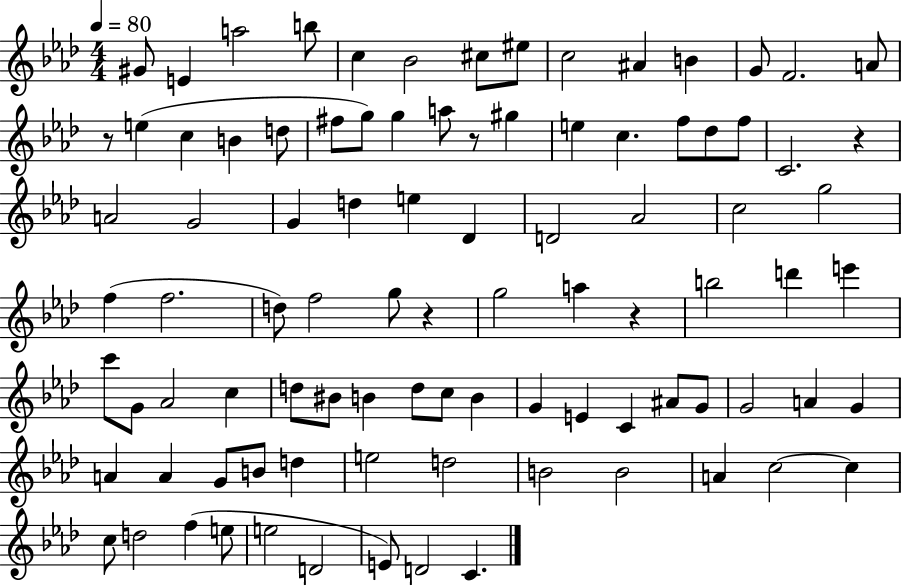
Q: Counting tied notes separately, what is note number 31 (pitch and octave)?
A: G4